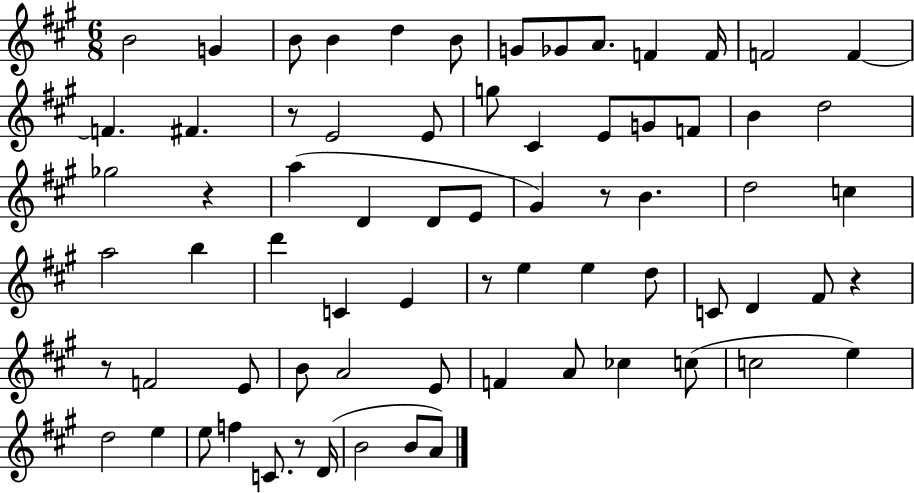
{
  \clef treble
  \numericTimeSignature
  \time 6/8
  \key a \major
  b'2 g'4 | b'8 b'4 d''4 b'8 | g'8 ges'8 a'8. f'4 f'16 | f'2 f'4~ | \break f'4. fis'4. | r8 e'2 e'8 | g''8 cis'4 e'8 g'8 f'8 | b'4 d''2 | \break ges''2 r4 | a''4( d'4 d'8 e'8 | gis'4) r8 b'4. | d''2 c''4 | \break a''2 b''4 | d'''4 c'4 e'4 | r8 e''4 e''4 d''8 | c'8 d'4 fis'8 r4 | \break r8 f'2 e'8 | b'8 a'2 e'8 | f'4 a'8 ces''4 c''8( | c''2 e''4) | \break d''2 e''4 | e''8 f''4 c'8. r8 d'16( | b'2 b'8 a'8) | \bar "|."
}